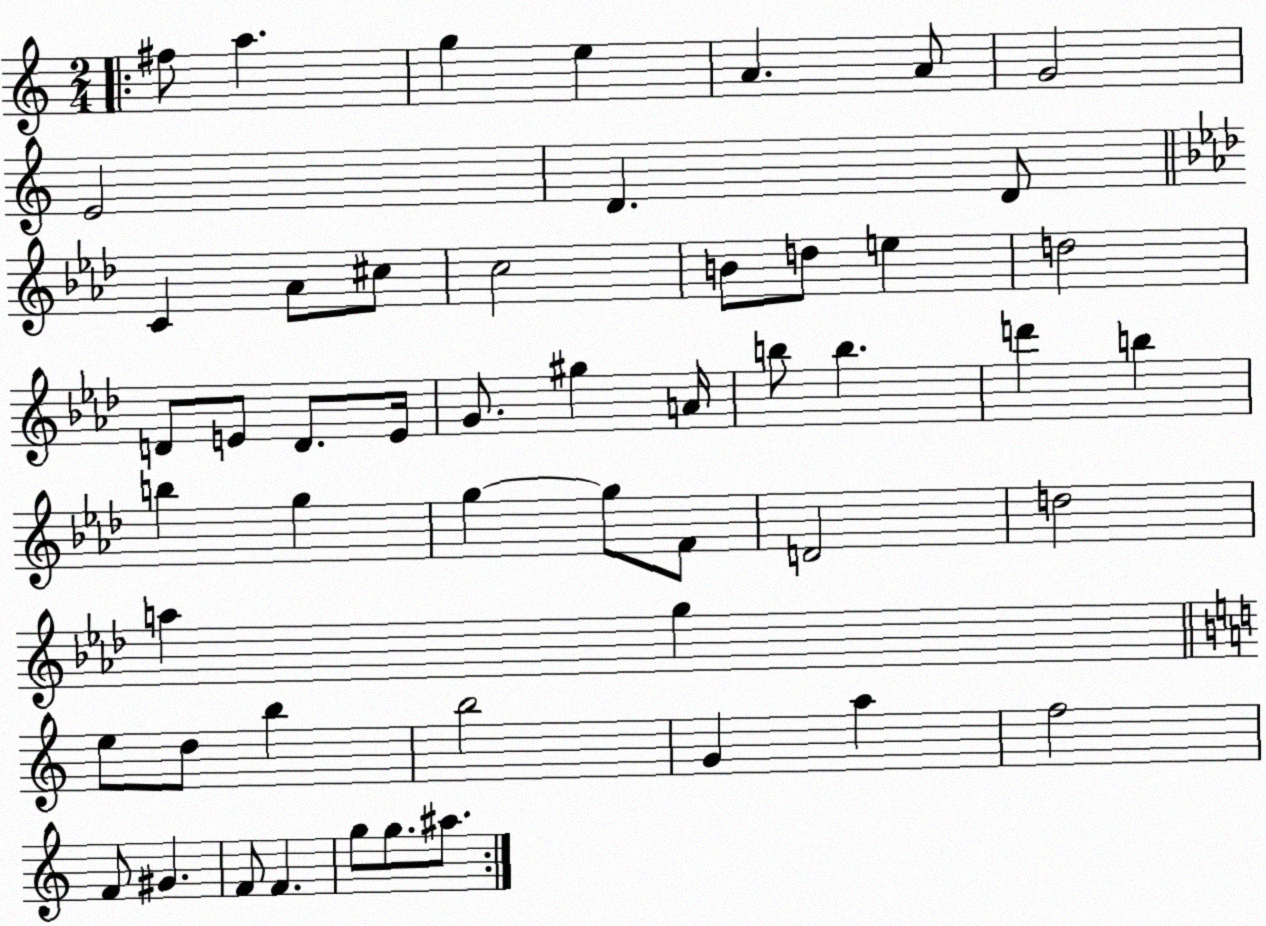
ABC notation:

X:1
T:
M:2/4
L:1/8
K:C
|: ^f a3 | g2 e2 | A3 A | G4 |
E4 | D3 D ||
K:Ab
C2 A ^c | c4 | =B =d =e2 | =d4 |
=D =E =D3/2 =E/2 | G3/2 ^g2 =A/2 | =b =b3 | =d'2 =b2 |
=b2 g2 | g2- g F | =D4 | =d4 |
=a2 g2 ||
K:C
e d b2 | b4 | G2 a2 | f4 |
F ^G3 | F F3 | g g3/2 ^a3/2 :|